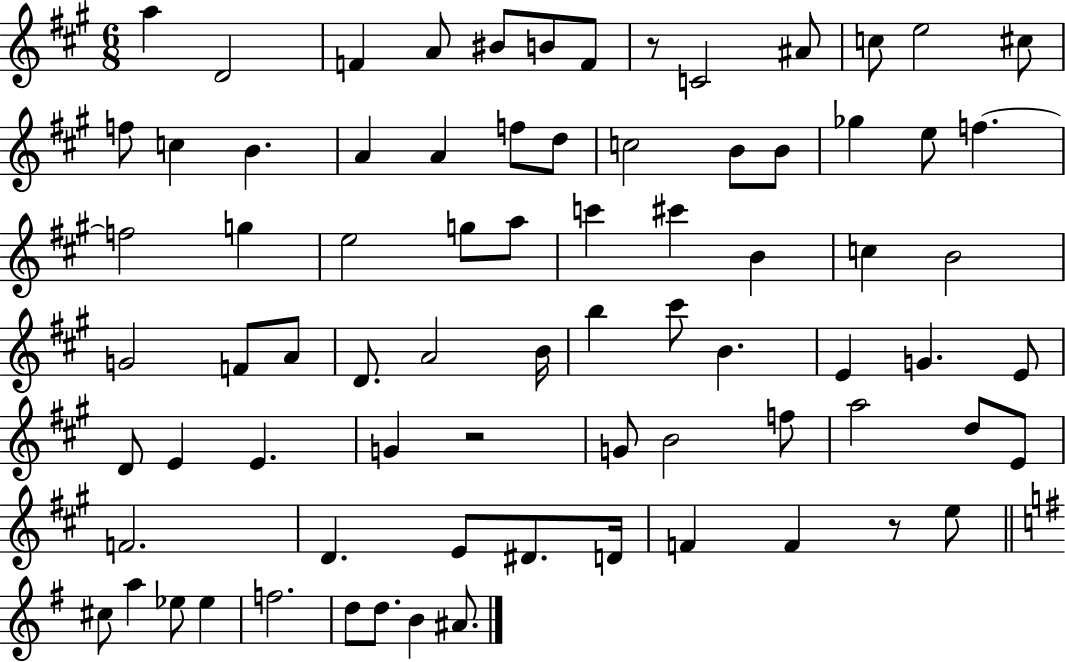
A5/q D4/h F4/q A4/e B#4/e B4/e F4/e R/e C4/h A#4/e C5/e E5/h C#5/e F5/e C5/q B4/q. A4/q A4/q F5/e D5/e C5/h B4/e B4/e Gb5/q E5/e F5/q. F5/h G5/q E5/h G5/e A5/e C6/q C#6/q B4/q C5/q B4/h G4/h F4/e A4/e D4/e. A4/h B4/s B5/q C#6/e B4/q. E4/q G4/q. E4/e D4/e E4/q E4/q. G4/q R/h G4/e B4/h F5/e A5/h D5/e E4/e F4/h. D4/q. E4/e D#4/e. D4/s F4/q F4/q R/e E5/e C#5/e A5/q Eb5/e Eb5/q F5/h. D5/e D5/e. B4/q A#4/e.